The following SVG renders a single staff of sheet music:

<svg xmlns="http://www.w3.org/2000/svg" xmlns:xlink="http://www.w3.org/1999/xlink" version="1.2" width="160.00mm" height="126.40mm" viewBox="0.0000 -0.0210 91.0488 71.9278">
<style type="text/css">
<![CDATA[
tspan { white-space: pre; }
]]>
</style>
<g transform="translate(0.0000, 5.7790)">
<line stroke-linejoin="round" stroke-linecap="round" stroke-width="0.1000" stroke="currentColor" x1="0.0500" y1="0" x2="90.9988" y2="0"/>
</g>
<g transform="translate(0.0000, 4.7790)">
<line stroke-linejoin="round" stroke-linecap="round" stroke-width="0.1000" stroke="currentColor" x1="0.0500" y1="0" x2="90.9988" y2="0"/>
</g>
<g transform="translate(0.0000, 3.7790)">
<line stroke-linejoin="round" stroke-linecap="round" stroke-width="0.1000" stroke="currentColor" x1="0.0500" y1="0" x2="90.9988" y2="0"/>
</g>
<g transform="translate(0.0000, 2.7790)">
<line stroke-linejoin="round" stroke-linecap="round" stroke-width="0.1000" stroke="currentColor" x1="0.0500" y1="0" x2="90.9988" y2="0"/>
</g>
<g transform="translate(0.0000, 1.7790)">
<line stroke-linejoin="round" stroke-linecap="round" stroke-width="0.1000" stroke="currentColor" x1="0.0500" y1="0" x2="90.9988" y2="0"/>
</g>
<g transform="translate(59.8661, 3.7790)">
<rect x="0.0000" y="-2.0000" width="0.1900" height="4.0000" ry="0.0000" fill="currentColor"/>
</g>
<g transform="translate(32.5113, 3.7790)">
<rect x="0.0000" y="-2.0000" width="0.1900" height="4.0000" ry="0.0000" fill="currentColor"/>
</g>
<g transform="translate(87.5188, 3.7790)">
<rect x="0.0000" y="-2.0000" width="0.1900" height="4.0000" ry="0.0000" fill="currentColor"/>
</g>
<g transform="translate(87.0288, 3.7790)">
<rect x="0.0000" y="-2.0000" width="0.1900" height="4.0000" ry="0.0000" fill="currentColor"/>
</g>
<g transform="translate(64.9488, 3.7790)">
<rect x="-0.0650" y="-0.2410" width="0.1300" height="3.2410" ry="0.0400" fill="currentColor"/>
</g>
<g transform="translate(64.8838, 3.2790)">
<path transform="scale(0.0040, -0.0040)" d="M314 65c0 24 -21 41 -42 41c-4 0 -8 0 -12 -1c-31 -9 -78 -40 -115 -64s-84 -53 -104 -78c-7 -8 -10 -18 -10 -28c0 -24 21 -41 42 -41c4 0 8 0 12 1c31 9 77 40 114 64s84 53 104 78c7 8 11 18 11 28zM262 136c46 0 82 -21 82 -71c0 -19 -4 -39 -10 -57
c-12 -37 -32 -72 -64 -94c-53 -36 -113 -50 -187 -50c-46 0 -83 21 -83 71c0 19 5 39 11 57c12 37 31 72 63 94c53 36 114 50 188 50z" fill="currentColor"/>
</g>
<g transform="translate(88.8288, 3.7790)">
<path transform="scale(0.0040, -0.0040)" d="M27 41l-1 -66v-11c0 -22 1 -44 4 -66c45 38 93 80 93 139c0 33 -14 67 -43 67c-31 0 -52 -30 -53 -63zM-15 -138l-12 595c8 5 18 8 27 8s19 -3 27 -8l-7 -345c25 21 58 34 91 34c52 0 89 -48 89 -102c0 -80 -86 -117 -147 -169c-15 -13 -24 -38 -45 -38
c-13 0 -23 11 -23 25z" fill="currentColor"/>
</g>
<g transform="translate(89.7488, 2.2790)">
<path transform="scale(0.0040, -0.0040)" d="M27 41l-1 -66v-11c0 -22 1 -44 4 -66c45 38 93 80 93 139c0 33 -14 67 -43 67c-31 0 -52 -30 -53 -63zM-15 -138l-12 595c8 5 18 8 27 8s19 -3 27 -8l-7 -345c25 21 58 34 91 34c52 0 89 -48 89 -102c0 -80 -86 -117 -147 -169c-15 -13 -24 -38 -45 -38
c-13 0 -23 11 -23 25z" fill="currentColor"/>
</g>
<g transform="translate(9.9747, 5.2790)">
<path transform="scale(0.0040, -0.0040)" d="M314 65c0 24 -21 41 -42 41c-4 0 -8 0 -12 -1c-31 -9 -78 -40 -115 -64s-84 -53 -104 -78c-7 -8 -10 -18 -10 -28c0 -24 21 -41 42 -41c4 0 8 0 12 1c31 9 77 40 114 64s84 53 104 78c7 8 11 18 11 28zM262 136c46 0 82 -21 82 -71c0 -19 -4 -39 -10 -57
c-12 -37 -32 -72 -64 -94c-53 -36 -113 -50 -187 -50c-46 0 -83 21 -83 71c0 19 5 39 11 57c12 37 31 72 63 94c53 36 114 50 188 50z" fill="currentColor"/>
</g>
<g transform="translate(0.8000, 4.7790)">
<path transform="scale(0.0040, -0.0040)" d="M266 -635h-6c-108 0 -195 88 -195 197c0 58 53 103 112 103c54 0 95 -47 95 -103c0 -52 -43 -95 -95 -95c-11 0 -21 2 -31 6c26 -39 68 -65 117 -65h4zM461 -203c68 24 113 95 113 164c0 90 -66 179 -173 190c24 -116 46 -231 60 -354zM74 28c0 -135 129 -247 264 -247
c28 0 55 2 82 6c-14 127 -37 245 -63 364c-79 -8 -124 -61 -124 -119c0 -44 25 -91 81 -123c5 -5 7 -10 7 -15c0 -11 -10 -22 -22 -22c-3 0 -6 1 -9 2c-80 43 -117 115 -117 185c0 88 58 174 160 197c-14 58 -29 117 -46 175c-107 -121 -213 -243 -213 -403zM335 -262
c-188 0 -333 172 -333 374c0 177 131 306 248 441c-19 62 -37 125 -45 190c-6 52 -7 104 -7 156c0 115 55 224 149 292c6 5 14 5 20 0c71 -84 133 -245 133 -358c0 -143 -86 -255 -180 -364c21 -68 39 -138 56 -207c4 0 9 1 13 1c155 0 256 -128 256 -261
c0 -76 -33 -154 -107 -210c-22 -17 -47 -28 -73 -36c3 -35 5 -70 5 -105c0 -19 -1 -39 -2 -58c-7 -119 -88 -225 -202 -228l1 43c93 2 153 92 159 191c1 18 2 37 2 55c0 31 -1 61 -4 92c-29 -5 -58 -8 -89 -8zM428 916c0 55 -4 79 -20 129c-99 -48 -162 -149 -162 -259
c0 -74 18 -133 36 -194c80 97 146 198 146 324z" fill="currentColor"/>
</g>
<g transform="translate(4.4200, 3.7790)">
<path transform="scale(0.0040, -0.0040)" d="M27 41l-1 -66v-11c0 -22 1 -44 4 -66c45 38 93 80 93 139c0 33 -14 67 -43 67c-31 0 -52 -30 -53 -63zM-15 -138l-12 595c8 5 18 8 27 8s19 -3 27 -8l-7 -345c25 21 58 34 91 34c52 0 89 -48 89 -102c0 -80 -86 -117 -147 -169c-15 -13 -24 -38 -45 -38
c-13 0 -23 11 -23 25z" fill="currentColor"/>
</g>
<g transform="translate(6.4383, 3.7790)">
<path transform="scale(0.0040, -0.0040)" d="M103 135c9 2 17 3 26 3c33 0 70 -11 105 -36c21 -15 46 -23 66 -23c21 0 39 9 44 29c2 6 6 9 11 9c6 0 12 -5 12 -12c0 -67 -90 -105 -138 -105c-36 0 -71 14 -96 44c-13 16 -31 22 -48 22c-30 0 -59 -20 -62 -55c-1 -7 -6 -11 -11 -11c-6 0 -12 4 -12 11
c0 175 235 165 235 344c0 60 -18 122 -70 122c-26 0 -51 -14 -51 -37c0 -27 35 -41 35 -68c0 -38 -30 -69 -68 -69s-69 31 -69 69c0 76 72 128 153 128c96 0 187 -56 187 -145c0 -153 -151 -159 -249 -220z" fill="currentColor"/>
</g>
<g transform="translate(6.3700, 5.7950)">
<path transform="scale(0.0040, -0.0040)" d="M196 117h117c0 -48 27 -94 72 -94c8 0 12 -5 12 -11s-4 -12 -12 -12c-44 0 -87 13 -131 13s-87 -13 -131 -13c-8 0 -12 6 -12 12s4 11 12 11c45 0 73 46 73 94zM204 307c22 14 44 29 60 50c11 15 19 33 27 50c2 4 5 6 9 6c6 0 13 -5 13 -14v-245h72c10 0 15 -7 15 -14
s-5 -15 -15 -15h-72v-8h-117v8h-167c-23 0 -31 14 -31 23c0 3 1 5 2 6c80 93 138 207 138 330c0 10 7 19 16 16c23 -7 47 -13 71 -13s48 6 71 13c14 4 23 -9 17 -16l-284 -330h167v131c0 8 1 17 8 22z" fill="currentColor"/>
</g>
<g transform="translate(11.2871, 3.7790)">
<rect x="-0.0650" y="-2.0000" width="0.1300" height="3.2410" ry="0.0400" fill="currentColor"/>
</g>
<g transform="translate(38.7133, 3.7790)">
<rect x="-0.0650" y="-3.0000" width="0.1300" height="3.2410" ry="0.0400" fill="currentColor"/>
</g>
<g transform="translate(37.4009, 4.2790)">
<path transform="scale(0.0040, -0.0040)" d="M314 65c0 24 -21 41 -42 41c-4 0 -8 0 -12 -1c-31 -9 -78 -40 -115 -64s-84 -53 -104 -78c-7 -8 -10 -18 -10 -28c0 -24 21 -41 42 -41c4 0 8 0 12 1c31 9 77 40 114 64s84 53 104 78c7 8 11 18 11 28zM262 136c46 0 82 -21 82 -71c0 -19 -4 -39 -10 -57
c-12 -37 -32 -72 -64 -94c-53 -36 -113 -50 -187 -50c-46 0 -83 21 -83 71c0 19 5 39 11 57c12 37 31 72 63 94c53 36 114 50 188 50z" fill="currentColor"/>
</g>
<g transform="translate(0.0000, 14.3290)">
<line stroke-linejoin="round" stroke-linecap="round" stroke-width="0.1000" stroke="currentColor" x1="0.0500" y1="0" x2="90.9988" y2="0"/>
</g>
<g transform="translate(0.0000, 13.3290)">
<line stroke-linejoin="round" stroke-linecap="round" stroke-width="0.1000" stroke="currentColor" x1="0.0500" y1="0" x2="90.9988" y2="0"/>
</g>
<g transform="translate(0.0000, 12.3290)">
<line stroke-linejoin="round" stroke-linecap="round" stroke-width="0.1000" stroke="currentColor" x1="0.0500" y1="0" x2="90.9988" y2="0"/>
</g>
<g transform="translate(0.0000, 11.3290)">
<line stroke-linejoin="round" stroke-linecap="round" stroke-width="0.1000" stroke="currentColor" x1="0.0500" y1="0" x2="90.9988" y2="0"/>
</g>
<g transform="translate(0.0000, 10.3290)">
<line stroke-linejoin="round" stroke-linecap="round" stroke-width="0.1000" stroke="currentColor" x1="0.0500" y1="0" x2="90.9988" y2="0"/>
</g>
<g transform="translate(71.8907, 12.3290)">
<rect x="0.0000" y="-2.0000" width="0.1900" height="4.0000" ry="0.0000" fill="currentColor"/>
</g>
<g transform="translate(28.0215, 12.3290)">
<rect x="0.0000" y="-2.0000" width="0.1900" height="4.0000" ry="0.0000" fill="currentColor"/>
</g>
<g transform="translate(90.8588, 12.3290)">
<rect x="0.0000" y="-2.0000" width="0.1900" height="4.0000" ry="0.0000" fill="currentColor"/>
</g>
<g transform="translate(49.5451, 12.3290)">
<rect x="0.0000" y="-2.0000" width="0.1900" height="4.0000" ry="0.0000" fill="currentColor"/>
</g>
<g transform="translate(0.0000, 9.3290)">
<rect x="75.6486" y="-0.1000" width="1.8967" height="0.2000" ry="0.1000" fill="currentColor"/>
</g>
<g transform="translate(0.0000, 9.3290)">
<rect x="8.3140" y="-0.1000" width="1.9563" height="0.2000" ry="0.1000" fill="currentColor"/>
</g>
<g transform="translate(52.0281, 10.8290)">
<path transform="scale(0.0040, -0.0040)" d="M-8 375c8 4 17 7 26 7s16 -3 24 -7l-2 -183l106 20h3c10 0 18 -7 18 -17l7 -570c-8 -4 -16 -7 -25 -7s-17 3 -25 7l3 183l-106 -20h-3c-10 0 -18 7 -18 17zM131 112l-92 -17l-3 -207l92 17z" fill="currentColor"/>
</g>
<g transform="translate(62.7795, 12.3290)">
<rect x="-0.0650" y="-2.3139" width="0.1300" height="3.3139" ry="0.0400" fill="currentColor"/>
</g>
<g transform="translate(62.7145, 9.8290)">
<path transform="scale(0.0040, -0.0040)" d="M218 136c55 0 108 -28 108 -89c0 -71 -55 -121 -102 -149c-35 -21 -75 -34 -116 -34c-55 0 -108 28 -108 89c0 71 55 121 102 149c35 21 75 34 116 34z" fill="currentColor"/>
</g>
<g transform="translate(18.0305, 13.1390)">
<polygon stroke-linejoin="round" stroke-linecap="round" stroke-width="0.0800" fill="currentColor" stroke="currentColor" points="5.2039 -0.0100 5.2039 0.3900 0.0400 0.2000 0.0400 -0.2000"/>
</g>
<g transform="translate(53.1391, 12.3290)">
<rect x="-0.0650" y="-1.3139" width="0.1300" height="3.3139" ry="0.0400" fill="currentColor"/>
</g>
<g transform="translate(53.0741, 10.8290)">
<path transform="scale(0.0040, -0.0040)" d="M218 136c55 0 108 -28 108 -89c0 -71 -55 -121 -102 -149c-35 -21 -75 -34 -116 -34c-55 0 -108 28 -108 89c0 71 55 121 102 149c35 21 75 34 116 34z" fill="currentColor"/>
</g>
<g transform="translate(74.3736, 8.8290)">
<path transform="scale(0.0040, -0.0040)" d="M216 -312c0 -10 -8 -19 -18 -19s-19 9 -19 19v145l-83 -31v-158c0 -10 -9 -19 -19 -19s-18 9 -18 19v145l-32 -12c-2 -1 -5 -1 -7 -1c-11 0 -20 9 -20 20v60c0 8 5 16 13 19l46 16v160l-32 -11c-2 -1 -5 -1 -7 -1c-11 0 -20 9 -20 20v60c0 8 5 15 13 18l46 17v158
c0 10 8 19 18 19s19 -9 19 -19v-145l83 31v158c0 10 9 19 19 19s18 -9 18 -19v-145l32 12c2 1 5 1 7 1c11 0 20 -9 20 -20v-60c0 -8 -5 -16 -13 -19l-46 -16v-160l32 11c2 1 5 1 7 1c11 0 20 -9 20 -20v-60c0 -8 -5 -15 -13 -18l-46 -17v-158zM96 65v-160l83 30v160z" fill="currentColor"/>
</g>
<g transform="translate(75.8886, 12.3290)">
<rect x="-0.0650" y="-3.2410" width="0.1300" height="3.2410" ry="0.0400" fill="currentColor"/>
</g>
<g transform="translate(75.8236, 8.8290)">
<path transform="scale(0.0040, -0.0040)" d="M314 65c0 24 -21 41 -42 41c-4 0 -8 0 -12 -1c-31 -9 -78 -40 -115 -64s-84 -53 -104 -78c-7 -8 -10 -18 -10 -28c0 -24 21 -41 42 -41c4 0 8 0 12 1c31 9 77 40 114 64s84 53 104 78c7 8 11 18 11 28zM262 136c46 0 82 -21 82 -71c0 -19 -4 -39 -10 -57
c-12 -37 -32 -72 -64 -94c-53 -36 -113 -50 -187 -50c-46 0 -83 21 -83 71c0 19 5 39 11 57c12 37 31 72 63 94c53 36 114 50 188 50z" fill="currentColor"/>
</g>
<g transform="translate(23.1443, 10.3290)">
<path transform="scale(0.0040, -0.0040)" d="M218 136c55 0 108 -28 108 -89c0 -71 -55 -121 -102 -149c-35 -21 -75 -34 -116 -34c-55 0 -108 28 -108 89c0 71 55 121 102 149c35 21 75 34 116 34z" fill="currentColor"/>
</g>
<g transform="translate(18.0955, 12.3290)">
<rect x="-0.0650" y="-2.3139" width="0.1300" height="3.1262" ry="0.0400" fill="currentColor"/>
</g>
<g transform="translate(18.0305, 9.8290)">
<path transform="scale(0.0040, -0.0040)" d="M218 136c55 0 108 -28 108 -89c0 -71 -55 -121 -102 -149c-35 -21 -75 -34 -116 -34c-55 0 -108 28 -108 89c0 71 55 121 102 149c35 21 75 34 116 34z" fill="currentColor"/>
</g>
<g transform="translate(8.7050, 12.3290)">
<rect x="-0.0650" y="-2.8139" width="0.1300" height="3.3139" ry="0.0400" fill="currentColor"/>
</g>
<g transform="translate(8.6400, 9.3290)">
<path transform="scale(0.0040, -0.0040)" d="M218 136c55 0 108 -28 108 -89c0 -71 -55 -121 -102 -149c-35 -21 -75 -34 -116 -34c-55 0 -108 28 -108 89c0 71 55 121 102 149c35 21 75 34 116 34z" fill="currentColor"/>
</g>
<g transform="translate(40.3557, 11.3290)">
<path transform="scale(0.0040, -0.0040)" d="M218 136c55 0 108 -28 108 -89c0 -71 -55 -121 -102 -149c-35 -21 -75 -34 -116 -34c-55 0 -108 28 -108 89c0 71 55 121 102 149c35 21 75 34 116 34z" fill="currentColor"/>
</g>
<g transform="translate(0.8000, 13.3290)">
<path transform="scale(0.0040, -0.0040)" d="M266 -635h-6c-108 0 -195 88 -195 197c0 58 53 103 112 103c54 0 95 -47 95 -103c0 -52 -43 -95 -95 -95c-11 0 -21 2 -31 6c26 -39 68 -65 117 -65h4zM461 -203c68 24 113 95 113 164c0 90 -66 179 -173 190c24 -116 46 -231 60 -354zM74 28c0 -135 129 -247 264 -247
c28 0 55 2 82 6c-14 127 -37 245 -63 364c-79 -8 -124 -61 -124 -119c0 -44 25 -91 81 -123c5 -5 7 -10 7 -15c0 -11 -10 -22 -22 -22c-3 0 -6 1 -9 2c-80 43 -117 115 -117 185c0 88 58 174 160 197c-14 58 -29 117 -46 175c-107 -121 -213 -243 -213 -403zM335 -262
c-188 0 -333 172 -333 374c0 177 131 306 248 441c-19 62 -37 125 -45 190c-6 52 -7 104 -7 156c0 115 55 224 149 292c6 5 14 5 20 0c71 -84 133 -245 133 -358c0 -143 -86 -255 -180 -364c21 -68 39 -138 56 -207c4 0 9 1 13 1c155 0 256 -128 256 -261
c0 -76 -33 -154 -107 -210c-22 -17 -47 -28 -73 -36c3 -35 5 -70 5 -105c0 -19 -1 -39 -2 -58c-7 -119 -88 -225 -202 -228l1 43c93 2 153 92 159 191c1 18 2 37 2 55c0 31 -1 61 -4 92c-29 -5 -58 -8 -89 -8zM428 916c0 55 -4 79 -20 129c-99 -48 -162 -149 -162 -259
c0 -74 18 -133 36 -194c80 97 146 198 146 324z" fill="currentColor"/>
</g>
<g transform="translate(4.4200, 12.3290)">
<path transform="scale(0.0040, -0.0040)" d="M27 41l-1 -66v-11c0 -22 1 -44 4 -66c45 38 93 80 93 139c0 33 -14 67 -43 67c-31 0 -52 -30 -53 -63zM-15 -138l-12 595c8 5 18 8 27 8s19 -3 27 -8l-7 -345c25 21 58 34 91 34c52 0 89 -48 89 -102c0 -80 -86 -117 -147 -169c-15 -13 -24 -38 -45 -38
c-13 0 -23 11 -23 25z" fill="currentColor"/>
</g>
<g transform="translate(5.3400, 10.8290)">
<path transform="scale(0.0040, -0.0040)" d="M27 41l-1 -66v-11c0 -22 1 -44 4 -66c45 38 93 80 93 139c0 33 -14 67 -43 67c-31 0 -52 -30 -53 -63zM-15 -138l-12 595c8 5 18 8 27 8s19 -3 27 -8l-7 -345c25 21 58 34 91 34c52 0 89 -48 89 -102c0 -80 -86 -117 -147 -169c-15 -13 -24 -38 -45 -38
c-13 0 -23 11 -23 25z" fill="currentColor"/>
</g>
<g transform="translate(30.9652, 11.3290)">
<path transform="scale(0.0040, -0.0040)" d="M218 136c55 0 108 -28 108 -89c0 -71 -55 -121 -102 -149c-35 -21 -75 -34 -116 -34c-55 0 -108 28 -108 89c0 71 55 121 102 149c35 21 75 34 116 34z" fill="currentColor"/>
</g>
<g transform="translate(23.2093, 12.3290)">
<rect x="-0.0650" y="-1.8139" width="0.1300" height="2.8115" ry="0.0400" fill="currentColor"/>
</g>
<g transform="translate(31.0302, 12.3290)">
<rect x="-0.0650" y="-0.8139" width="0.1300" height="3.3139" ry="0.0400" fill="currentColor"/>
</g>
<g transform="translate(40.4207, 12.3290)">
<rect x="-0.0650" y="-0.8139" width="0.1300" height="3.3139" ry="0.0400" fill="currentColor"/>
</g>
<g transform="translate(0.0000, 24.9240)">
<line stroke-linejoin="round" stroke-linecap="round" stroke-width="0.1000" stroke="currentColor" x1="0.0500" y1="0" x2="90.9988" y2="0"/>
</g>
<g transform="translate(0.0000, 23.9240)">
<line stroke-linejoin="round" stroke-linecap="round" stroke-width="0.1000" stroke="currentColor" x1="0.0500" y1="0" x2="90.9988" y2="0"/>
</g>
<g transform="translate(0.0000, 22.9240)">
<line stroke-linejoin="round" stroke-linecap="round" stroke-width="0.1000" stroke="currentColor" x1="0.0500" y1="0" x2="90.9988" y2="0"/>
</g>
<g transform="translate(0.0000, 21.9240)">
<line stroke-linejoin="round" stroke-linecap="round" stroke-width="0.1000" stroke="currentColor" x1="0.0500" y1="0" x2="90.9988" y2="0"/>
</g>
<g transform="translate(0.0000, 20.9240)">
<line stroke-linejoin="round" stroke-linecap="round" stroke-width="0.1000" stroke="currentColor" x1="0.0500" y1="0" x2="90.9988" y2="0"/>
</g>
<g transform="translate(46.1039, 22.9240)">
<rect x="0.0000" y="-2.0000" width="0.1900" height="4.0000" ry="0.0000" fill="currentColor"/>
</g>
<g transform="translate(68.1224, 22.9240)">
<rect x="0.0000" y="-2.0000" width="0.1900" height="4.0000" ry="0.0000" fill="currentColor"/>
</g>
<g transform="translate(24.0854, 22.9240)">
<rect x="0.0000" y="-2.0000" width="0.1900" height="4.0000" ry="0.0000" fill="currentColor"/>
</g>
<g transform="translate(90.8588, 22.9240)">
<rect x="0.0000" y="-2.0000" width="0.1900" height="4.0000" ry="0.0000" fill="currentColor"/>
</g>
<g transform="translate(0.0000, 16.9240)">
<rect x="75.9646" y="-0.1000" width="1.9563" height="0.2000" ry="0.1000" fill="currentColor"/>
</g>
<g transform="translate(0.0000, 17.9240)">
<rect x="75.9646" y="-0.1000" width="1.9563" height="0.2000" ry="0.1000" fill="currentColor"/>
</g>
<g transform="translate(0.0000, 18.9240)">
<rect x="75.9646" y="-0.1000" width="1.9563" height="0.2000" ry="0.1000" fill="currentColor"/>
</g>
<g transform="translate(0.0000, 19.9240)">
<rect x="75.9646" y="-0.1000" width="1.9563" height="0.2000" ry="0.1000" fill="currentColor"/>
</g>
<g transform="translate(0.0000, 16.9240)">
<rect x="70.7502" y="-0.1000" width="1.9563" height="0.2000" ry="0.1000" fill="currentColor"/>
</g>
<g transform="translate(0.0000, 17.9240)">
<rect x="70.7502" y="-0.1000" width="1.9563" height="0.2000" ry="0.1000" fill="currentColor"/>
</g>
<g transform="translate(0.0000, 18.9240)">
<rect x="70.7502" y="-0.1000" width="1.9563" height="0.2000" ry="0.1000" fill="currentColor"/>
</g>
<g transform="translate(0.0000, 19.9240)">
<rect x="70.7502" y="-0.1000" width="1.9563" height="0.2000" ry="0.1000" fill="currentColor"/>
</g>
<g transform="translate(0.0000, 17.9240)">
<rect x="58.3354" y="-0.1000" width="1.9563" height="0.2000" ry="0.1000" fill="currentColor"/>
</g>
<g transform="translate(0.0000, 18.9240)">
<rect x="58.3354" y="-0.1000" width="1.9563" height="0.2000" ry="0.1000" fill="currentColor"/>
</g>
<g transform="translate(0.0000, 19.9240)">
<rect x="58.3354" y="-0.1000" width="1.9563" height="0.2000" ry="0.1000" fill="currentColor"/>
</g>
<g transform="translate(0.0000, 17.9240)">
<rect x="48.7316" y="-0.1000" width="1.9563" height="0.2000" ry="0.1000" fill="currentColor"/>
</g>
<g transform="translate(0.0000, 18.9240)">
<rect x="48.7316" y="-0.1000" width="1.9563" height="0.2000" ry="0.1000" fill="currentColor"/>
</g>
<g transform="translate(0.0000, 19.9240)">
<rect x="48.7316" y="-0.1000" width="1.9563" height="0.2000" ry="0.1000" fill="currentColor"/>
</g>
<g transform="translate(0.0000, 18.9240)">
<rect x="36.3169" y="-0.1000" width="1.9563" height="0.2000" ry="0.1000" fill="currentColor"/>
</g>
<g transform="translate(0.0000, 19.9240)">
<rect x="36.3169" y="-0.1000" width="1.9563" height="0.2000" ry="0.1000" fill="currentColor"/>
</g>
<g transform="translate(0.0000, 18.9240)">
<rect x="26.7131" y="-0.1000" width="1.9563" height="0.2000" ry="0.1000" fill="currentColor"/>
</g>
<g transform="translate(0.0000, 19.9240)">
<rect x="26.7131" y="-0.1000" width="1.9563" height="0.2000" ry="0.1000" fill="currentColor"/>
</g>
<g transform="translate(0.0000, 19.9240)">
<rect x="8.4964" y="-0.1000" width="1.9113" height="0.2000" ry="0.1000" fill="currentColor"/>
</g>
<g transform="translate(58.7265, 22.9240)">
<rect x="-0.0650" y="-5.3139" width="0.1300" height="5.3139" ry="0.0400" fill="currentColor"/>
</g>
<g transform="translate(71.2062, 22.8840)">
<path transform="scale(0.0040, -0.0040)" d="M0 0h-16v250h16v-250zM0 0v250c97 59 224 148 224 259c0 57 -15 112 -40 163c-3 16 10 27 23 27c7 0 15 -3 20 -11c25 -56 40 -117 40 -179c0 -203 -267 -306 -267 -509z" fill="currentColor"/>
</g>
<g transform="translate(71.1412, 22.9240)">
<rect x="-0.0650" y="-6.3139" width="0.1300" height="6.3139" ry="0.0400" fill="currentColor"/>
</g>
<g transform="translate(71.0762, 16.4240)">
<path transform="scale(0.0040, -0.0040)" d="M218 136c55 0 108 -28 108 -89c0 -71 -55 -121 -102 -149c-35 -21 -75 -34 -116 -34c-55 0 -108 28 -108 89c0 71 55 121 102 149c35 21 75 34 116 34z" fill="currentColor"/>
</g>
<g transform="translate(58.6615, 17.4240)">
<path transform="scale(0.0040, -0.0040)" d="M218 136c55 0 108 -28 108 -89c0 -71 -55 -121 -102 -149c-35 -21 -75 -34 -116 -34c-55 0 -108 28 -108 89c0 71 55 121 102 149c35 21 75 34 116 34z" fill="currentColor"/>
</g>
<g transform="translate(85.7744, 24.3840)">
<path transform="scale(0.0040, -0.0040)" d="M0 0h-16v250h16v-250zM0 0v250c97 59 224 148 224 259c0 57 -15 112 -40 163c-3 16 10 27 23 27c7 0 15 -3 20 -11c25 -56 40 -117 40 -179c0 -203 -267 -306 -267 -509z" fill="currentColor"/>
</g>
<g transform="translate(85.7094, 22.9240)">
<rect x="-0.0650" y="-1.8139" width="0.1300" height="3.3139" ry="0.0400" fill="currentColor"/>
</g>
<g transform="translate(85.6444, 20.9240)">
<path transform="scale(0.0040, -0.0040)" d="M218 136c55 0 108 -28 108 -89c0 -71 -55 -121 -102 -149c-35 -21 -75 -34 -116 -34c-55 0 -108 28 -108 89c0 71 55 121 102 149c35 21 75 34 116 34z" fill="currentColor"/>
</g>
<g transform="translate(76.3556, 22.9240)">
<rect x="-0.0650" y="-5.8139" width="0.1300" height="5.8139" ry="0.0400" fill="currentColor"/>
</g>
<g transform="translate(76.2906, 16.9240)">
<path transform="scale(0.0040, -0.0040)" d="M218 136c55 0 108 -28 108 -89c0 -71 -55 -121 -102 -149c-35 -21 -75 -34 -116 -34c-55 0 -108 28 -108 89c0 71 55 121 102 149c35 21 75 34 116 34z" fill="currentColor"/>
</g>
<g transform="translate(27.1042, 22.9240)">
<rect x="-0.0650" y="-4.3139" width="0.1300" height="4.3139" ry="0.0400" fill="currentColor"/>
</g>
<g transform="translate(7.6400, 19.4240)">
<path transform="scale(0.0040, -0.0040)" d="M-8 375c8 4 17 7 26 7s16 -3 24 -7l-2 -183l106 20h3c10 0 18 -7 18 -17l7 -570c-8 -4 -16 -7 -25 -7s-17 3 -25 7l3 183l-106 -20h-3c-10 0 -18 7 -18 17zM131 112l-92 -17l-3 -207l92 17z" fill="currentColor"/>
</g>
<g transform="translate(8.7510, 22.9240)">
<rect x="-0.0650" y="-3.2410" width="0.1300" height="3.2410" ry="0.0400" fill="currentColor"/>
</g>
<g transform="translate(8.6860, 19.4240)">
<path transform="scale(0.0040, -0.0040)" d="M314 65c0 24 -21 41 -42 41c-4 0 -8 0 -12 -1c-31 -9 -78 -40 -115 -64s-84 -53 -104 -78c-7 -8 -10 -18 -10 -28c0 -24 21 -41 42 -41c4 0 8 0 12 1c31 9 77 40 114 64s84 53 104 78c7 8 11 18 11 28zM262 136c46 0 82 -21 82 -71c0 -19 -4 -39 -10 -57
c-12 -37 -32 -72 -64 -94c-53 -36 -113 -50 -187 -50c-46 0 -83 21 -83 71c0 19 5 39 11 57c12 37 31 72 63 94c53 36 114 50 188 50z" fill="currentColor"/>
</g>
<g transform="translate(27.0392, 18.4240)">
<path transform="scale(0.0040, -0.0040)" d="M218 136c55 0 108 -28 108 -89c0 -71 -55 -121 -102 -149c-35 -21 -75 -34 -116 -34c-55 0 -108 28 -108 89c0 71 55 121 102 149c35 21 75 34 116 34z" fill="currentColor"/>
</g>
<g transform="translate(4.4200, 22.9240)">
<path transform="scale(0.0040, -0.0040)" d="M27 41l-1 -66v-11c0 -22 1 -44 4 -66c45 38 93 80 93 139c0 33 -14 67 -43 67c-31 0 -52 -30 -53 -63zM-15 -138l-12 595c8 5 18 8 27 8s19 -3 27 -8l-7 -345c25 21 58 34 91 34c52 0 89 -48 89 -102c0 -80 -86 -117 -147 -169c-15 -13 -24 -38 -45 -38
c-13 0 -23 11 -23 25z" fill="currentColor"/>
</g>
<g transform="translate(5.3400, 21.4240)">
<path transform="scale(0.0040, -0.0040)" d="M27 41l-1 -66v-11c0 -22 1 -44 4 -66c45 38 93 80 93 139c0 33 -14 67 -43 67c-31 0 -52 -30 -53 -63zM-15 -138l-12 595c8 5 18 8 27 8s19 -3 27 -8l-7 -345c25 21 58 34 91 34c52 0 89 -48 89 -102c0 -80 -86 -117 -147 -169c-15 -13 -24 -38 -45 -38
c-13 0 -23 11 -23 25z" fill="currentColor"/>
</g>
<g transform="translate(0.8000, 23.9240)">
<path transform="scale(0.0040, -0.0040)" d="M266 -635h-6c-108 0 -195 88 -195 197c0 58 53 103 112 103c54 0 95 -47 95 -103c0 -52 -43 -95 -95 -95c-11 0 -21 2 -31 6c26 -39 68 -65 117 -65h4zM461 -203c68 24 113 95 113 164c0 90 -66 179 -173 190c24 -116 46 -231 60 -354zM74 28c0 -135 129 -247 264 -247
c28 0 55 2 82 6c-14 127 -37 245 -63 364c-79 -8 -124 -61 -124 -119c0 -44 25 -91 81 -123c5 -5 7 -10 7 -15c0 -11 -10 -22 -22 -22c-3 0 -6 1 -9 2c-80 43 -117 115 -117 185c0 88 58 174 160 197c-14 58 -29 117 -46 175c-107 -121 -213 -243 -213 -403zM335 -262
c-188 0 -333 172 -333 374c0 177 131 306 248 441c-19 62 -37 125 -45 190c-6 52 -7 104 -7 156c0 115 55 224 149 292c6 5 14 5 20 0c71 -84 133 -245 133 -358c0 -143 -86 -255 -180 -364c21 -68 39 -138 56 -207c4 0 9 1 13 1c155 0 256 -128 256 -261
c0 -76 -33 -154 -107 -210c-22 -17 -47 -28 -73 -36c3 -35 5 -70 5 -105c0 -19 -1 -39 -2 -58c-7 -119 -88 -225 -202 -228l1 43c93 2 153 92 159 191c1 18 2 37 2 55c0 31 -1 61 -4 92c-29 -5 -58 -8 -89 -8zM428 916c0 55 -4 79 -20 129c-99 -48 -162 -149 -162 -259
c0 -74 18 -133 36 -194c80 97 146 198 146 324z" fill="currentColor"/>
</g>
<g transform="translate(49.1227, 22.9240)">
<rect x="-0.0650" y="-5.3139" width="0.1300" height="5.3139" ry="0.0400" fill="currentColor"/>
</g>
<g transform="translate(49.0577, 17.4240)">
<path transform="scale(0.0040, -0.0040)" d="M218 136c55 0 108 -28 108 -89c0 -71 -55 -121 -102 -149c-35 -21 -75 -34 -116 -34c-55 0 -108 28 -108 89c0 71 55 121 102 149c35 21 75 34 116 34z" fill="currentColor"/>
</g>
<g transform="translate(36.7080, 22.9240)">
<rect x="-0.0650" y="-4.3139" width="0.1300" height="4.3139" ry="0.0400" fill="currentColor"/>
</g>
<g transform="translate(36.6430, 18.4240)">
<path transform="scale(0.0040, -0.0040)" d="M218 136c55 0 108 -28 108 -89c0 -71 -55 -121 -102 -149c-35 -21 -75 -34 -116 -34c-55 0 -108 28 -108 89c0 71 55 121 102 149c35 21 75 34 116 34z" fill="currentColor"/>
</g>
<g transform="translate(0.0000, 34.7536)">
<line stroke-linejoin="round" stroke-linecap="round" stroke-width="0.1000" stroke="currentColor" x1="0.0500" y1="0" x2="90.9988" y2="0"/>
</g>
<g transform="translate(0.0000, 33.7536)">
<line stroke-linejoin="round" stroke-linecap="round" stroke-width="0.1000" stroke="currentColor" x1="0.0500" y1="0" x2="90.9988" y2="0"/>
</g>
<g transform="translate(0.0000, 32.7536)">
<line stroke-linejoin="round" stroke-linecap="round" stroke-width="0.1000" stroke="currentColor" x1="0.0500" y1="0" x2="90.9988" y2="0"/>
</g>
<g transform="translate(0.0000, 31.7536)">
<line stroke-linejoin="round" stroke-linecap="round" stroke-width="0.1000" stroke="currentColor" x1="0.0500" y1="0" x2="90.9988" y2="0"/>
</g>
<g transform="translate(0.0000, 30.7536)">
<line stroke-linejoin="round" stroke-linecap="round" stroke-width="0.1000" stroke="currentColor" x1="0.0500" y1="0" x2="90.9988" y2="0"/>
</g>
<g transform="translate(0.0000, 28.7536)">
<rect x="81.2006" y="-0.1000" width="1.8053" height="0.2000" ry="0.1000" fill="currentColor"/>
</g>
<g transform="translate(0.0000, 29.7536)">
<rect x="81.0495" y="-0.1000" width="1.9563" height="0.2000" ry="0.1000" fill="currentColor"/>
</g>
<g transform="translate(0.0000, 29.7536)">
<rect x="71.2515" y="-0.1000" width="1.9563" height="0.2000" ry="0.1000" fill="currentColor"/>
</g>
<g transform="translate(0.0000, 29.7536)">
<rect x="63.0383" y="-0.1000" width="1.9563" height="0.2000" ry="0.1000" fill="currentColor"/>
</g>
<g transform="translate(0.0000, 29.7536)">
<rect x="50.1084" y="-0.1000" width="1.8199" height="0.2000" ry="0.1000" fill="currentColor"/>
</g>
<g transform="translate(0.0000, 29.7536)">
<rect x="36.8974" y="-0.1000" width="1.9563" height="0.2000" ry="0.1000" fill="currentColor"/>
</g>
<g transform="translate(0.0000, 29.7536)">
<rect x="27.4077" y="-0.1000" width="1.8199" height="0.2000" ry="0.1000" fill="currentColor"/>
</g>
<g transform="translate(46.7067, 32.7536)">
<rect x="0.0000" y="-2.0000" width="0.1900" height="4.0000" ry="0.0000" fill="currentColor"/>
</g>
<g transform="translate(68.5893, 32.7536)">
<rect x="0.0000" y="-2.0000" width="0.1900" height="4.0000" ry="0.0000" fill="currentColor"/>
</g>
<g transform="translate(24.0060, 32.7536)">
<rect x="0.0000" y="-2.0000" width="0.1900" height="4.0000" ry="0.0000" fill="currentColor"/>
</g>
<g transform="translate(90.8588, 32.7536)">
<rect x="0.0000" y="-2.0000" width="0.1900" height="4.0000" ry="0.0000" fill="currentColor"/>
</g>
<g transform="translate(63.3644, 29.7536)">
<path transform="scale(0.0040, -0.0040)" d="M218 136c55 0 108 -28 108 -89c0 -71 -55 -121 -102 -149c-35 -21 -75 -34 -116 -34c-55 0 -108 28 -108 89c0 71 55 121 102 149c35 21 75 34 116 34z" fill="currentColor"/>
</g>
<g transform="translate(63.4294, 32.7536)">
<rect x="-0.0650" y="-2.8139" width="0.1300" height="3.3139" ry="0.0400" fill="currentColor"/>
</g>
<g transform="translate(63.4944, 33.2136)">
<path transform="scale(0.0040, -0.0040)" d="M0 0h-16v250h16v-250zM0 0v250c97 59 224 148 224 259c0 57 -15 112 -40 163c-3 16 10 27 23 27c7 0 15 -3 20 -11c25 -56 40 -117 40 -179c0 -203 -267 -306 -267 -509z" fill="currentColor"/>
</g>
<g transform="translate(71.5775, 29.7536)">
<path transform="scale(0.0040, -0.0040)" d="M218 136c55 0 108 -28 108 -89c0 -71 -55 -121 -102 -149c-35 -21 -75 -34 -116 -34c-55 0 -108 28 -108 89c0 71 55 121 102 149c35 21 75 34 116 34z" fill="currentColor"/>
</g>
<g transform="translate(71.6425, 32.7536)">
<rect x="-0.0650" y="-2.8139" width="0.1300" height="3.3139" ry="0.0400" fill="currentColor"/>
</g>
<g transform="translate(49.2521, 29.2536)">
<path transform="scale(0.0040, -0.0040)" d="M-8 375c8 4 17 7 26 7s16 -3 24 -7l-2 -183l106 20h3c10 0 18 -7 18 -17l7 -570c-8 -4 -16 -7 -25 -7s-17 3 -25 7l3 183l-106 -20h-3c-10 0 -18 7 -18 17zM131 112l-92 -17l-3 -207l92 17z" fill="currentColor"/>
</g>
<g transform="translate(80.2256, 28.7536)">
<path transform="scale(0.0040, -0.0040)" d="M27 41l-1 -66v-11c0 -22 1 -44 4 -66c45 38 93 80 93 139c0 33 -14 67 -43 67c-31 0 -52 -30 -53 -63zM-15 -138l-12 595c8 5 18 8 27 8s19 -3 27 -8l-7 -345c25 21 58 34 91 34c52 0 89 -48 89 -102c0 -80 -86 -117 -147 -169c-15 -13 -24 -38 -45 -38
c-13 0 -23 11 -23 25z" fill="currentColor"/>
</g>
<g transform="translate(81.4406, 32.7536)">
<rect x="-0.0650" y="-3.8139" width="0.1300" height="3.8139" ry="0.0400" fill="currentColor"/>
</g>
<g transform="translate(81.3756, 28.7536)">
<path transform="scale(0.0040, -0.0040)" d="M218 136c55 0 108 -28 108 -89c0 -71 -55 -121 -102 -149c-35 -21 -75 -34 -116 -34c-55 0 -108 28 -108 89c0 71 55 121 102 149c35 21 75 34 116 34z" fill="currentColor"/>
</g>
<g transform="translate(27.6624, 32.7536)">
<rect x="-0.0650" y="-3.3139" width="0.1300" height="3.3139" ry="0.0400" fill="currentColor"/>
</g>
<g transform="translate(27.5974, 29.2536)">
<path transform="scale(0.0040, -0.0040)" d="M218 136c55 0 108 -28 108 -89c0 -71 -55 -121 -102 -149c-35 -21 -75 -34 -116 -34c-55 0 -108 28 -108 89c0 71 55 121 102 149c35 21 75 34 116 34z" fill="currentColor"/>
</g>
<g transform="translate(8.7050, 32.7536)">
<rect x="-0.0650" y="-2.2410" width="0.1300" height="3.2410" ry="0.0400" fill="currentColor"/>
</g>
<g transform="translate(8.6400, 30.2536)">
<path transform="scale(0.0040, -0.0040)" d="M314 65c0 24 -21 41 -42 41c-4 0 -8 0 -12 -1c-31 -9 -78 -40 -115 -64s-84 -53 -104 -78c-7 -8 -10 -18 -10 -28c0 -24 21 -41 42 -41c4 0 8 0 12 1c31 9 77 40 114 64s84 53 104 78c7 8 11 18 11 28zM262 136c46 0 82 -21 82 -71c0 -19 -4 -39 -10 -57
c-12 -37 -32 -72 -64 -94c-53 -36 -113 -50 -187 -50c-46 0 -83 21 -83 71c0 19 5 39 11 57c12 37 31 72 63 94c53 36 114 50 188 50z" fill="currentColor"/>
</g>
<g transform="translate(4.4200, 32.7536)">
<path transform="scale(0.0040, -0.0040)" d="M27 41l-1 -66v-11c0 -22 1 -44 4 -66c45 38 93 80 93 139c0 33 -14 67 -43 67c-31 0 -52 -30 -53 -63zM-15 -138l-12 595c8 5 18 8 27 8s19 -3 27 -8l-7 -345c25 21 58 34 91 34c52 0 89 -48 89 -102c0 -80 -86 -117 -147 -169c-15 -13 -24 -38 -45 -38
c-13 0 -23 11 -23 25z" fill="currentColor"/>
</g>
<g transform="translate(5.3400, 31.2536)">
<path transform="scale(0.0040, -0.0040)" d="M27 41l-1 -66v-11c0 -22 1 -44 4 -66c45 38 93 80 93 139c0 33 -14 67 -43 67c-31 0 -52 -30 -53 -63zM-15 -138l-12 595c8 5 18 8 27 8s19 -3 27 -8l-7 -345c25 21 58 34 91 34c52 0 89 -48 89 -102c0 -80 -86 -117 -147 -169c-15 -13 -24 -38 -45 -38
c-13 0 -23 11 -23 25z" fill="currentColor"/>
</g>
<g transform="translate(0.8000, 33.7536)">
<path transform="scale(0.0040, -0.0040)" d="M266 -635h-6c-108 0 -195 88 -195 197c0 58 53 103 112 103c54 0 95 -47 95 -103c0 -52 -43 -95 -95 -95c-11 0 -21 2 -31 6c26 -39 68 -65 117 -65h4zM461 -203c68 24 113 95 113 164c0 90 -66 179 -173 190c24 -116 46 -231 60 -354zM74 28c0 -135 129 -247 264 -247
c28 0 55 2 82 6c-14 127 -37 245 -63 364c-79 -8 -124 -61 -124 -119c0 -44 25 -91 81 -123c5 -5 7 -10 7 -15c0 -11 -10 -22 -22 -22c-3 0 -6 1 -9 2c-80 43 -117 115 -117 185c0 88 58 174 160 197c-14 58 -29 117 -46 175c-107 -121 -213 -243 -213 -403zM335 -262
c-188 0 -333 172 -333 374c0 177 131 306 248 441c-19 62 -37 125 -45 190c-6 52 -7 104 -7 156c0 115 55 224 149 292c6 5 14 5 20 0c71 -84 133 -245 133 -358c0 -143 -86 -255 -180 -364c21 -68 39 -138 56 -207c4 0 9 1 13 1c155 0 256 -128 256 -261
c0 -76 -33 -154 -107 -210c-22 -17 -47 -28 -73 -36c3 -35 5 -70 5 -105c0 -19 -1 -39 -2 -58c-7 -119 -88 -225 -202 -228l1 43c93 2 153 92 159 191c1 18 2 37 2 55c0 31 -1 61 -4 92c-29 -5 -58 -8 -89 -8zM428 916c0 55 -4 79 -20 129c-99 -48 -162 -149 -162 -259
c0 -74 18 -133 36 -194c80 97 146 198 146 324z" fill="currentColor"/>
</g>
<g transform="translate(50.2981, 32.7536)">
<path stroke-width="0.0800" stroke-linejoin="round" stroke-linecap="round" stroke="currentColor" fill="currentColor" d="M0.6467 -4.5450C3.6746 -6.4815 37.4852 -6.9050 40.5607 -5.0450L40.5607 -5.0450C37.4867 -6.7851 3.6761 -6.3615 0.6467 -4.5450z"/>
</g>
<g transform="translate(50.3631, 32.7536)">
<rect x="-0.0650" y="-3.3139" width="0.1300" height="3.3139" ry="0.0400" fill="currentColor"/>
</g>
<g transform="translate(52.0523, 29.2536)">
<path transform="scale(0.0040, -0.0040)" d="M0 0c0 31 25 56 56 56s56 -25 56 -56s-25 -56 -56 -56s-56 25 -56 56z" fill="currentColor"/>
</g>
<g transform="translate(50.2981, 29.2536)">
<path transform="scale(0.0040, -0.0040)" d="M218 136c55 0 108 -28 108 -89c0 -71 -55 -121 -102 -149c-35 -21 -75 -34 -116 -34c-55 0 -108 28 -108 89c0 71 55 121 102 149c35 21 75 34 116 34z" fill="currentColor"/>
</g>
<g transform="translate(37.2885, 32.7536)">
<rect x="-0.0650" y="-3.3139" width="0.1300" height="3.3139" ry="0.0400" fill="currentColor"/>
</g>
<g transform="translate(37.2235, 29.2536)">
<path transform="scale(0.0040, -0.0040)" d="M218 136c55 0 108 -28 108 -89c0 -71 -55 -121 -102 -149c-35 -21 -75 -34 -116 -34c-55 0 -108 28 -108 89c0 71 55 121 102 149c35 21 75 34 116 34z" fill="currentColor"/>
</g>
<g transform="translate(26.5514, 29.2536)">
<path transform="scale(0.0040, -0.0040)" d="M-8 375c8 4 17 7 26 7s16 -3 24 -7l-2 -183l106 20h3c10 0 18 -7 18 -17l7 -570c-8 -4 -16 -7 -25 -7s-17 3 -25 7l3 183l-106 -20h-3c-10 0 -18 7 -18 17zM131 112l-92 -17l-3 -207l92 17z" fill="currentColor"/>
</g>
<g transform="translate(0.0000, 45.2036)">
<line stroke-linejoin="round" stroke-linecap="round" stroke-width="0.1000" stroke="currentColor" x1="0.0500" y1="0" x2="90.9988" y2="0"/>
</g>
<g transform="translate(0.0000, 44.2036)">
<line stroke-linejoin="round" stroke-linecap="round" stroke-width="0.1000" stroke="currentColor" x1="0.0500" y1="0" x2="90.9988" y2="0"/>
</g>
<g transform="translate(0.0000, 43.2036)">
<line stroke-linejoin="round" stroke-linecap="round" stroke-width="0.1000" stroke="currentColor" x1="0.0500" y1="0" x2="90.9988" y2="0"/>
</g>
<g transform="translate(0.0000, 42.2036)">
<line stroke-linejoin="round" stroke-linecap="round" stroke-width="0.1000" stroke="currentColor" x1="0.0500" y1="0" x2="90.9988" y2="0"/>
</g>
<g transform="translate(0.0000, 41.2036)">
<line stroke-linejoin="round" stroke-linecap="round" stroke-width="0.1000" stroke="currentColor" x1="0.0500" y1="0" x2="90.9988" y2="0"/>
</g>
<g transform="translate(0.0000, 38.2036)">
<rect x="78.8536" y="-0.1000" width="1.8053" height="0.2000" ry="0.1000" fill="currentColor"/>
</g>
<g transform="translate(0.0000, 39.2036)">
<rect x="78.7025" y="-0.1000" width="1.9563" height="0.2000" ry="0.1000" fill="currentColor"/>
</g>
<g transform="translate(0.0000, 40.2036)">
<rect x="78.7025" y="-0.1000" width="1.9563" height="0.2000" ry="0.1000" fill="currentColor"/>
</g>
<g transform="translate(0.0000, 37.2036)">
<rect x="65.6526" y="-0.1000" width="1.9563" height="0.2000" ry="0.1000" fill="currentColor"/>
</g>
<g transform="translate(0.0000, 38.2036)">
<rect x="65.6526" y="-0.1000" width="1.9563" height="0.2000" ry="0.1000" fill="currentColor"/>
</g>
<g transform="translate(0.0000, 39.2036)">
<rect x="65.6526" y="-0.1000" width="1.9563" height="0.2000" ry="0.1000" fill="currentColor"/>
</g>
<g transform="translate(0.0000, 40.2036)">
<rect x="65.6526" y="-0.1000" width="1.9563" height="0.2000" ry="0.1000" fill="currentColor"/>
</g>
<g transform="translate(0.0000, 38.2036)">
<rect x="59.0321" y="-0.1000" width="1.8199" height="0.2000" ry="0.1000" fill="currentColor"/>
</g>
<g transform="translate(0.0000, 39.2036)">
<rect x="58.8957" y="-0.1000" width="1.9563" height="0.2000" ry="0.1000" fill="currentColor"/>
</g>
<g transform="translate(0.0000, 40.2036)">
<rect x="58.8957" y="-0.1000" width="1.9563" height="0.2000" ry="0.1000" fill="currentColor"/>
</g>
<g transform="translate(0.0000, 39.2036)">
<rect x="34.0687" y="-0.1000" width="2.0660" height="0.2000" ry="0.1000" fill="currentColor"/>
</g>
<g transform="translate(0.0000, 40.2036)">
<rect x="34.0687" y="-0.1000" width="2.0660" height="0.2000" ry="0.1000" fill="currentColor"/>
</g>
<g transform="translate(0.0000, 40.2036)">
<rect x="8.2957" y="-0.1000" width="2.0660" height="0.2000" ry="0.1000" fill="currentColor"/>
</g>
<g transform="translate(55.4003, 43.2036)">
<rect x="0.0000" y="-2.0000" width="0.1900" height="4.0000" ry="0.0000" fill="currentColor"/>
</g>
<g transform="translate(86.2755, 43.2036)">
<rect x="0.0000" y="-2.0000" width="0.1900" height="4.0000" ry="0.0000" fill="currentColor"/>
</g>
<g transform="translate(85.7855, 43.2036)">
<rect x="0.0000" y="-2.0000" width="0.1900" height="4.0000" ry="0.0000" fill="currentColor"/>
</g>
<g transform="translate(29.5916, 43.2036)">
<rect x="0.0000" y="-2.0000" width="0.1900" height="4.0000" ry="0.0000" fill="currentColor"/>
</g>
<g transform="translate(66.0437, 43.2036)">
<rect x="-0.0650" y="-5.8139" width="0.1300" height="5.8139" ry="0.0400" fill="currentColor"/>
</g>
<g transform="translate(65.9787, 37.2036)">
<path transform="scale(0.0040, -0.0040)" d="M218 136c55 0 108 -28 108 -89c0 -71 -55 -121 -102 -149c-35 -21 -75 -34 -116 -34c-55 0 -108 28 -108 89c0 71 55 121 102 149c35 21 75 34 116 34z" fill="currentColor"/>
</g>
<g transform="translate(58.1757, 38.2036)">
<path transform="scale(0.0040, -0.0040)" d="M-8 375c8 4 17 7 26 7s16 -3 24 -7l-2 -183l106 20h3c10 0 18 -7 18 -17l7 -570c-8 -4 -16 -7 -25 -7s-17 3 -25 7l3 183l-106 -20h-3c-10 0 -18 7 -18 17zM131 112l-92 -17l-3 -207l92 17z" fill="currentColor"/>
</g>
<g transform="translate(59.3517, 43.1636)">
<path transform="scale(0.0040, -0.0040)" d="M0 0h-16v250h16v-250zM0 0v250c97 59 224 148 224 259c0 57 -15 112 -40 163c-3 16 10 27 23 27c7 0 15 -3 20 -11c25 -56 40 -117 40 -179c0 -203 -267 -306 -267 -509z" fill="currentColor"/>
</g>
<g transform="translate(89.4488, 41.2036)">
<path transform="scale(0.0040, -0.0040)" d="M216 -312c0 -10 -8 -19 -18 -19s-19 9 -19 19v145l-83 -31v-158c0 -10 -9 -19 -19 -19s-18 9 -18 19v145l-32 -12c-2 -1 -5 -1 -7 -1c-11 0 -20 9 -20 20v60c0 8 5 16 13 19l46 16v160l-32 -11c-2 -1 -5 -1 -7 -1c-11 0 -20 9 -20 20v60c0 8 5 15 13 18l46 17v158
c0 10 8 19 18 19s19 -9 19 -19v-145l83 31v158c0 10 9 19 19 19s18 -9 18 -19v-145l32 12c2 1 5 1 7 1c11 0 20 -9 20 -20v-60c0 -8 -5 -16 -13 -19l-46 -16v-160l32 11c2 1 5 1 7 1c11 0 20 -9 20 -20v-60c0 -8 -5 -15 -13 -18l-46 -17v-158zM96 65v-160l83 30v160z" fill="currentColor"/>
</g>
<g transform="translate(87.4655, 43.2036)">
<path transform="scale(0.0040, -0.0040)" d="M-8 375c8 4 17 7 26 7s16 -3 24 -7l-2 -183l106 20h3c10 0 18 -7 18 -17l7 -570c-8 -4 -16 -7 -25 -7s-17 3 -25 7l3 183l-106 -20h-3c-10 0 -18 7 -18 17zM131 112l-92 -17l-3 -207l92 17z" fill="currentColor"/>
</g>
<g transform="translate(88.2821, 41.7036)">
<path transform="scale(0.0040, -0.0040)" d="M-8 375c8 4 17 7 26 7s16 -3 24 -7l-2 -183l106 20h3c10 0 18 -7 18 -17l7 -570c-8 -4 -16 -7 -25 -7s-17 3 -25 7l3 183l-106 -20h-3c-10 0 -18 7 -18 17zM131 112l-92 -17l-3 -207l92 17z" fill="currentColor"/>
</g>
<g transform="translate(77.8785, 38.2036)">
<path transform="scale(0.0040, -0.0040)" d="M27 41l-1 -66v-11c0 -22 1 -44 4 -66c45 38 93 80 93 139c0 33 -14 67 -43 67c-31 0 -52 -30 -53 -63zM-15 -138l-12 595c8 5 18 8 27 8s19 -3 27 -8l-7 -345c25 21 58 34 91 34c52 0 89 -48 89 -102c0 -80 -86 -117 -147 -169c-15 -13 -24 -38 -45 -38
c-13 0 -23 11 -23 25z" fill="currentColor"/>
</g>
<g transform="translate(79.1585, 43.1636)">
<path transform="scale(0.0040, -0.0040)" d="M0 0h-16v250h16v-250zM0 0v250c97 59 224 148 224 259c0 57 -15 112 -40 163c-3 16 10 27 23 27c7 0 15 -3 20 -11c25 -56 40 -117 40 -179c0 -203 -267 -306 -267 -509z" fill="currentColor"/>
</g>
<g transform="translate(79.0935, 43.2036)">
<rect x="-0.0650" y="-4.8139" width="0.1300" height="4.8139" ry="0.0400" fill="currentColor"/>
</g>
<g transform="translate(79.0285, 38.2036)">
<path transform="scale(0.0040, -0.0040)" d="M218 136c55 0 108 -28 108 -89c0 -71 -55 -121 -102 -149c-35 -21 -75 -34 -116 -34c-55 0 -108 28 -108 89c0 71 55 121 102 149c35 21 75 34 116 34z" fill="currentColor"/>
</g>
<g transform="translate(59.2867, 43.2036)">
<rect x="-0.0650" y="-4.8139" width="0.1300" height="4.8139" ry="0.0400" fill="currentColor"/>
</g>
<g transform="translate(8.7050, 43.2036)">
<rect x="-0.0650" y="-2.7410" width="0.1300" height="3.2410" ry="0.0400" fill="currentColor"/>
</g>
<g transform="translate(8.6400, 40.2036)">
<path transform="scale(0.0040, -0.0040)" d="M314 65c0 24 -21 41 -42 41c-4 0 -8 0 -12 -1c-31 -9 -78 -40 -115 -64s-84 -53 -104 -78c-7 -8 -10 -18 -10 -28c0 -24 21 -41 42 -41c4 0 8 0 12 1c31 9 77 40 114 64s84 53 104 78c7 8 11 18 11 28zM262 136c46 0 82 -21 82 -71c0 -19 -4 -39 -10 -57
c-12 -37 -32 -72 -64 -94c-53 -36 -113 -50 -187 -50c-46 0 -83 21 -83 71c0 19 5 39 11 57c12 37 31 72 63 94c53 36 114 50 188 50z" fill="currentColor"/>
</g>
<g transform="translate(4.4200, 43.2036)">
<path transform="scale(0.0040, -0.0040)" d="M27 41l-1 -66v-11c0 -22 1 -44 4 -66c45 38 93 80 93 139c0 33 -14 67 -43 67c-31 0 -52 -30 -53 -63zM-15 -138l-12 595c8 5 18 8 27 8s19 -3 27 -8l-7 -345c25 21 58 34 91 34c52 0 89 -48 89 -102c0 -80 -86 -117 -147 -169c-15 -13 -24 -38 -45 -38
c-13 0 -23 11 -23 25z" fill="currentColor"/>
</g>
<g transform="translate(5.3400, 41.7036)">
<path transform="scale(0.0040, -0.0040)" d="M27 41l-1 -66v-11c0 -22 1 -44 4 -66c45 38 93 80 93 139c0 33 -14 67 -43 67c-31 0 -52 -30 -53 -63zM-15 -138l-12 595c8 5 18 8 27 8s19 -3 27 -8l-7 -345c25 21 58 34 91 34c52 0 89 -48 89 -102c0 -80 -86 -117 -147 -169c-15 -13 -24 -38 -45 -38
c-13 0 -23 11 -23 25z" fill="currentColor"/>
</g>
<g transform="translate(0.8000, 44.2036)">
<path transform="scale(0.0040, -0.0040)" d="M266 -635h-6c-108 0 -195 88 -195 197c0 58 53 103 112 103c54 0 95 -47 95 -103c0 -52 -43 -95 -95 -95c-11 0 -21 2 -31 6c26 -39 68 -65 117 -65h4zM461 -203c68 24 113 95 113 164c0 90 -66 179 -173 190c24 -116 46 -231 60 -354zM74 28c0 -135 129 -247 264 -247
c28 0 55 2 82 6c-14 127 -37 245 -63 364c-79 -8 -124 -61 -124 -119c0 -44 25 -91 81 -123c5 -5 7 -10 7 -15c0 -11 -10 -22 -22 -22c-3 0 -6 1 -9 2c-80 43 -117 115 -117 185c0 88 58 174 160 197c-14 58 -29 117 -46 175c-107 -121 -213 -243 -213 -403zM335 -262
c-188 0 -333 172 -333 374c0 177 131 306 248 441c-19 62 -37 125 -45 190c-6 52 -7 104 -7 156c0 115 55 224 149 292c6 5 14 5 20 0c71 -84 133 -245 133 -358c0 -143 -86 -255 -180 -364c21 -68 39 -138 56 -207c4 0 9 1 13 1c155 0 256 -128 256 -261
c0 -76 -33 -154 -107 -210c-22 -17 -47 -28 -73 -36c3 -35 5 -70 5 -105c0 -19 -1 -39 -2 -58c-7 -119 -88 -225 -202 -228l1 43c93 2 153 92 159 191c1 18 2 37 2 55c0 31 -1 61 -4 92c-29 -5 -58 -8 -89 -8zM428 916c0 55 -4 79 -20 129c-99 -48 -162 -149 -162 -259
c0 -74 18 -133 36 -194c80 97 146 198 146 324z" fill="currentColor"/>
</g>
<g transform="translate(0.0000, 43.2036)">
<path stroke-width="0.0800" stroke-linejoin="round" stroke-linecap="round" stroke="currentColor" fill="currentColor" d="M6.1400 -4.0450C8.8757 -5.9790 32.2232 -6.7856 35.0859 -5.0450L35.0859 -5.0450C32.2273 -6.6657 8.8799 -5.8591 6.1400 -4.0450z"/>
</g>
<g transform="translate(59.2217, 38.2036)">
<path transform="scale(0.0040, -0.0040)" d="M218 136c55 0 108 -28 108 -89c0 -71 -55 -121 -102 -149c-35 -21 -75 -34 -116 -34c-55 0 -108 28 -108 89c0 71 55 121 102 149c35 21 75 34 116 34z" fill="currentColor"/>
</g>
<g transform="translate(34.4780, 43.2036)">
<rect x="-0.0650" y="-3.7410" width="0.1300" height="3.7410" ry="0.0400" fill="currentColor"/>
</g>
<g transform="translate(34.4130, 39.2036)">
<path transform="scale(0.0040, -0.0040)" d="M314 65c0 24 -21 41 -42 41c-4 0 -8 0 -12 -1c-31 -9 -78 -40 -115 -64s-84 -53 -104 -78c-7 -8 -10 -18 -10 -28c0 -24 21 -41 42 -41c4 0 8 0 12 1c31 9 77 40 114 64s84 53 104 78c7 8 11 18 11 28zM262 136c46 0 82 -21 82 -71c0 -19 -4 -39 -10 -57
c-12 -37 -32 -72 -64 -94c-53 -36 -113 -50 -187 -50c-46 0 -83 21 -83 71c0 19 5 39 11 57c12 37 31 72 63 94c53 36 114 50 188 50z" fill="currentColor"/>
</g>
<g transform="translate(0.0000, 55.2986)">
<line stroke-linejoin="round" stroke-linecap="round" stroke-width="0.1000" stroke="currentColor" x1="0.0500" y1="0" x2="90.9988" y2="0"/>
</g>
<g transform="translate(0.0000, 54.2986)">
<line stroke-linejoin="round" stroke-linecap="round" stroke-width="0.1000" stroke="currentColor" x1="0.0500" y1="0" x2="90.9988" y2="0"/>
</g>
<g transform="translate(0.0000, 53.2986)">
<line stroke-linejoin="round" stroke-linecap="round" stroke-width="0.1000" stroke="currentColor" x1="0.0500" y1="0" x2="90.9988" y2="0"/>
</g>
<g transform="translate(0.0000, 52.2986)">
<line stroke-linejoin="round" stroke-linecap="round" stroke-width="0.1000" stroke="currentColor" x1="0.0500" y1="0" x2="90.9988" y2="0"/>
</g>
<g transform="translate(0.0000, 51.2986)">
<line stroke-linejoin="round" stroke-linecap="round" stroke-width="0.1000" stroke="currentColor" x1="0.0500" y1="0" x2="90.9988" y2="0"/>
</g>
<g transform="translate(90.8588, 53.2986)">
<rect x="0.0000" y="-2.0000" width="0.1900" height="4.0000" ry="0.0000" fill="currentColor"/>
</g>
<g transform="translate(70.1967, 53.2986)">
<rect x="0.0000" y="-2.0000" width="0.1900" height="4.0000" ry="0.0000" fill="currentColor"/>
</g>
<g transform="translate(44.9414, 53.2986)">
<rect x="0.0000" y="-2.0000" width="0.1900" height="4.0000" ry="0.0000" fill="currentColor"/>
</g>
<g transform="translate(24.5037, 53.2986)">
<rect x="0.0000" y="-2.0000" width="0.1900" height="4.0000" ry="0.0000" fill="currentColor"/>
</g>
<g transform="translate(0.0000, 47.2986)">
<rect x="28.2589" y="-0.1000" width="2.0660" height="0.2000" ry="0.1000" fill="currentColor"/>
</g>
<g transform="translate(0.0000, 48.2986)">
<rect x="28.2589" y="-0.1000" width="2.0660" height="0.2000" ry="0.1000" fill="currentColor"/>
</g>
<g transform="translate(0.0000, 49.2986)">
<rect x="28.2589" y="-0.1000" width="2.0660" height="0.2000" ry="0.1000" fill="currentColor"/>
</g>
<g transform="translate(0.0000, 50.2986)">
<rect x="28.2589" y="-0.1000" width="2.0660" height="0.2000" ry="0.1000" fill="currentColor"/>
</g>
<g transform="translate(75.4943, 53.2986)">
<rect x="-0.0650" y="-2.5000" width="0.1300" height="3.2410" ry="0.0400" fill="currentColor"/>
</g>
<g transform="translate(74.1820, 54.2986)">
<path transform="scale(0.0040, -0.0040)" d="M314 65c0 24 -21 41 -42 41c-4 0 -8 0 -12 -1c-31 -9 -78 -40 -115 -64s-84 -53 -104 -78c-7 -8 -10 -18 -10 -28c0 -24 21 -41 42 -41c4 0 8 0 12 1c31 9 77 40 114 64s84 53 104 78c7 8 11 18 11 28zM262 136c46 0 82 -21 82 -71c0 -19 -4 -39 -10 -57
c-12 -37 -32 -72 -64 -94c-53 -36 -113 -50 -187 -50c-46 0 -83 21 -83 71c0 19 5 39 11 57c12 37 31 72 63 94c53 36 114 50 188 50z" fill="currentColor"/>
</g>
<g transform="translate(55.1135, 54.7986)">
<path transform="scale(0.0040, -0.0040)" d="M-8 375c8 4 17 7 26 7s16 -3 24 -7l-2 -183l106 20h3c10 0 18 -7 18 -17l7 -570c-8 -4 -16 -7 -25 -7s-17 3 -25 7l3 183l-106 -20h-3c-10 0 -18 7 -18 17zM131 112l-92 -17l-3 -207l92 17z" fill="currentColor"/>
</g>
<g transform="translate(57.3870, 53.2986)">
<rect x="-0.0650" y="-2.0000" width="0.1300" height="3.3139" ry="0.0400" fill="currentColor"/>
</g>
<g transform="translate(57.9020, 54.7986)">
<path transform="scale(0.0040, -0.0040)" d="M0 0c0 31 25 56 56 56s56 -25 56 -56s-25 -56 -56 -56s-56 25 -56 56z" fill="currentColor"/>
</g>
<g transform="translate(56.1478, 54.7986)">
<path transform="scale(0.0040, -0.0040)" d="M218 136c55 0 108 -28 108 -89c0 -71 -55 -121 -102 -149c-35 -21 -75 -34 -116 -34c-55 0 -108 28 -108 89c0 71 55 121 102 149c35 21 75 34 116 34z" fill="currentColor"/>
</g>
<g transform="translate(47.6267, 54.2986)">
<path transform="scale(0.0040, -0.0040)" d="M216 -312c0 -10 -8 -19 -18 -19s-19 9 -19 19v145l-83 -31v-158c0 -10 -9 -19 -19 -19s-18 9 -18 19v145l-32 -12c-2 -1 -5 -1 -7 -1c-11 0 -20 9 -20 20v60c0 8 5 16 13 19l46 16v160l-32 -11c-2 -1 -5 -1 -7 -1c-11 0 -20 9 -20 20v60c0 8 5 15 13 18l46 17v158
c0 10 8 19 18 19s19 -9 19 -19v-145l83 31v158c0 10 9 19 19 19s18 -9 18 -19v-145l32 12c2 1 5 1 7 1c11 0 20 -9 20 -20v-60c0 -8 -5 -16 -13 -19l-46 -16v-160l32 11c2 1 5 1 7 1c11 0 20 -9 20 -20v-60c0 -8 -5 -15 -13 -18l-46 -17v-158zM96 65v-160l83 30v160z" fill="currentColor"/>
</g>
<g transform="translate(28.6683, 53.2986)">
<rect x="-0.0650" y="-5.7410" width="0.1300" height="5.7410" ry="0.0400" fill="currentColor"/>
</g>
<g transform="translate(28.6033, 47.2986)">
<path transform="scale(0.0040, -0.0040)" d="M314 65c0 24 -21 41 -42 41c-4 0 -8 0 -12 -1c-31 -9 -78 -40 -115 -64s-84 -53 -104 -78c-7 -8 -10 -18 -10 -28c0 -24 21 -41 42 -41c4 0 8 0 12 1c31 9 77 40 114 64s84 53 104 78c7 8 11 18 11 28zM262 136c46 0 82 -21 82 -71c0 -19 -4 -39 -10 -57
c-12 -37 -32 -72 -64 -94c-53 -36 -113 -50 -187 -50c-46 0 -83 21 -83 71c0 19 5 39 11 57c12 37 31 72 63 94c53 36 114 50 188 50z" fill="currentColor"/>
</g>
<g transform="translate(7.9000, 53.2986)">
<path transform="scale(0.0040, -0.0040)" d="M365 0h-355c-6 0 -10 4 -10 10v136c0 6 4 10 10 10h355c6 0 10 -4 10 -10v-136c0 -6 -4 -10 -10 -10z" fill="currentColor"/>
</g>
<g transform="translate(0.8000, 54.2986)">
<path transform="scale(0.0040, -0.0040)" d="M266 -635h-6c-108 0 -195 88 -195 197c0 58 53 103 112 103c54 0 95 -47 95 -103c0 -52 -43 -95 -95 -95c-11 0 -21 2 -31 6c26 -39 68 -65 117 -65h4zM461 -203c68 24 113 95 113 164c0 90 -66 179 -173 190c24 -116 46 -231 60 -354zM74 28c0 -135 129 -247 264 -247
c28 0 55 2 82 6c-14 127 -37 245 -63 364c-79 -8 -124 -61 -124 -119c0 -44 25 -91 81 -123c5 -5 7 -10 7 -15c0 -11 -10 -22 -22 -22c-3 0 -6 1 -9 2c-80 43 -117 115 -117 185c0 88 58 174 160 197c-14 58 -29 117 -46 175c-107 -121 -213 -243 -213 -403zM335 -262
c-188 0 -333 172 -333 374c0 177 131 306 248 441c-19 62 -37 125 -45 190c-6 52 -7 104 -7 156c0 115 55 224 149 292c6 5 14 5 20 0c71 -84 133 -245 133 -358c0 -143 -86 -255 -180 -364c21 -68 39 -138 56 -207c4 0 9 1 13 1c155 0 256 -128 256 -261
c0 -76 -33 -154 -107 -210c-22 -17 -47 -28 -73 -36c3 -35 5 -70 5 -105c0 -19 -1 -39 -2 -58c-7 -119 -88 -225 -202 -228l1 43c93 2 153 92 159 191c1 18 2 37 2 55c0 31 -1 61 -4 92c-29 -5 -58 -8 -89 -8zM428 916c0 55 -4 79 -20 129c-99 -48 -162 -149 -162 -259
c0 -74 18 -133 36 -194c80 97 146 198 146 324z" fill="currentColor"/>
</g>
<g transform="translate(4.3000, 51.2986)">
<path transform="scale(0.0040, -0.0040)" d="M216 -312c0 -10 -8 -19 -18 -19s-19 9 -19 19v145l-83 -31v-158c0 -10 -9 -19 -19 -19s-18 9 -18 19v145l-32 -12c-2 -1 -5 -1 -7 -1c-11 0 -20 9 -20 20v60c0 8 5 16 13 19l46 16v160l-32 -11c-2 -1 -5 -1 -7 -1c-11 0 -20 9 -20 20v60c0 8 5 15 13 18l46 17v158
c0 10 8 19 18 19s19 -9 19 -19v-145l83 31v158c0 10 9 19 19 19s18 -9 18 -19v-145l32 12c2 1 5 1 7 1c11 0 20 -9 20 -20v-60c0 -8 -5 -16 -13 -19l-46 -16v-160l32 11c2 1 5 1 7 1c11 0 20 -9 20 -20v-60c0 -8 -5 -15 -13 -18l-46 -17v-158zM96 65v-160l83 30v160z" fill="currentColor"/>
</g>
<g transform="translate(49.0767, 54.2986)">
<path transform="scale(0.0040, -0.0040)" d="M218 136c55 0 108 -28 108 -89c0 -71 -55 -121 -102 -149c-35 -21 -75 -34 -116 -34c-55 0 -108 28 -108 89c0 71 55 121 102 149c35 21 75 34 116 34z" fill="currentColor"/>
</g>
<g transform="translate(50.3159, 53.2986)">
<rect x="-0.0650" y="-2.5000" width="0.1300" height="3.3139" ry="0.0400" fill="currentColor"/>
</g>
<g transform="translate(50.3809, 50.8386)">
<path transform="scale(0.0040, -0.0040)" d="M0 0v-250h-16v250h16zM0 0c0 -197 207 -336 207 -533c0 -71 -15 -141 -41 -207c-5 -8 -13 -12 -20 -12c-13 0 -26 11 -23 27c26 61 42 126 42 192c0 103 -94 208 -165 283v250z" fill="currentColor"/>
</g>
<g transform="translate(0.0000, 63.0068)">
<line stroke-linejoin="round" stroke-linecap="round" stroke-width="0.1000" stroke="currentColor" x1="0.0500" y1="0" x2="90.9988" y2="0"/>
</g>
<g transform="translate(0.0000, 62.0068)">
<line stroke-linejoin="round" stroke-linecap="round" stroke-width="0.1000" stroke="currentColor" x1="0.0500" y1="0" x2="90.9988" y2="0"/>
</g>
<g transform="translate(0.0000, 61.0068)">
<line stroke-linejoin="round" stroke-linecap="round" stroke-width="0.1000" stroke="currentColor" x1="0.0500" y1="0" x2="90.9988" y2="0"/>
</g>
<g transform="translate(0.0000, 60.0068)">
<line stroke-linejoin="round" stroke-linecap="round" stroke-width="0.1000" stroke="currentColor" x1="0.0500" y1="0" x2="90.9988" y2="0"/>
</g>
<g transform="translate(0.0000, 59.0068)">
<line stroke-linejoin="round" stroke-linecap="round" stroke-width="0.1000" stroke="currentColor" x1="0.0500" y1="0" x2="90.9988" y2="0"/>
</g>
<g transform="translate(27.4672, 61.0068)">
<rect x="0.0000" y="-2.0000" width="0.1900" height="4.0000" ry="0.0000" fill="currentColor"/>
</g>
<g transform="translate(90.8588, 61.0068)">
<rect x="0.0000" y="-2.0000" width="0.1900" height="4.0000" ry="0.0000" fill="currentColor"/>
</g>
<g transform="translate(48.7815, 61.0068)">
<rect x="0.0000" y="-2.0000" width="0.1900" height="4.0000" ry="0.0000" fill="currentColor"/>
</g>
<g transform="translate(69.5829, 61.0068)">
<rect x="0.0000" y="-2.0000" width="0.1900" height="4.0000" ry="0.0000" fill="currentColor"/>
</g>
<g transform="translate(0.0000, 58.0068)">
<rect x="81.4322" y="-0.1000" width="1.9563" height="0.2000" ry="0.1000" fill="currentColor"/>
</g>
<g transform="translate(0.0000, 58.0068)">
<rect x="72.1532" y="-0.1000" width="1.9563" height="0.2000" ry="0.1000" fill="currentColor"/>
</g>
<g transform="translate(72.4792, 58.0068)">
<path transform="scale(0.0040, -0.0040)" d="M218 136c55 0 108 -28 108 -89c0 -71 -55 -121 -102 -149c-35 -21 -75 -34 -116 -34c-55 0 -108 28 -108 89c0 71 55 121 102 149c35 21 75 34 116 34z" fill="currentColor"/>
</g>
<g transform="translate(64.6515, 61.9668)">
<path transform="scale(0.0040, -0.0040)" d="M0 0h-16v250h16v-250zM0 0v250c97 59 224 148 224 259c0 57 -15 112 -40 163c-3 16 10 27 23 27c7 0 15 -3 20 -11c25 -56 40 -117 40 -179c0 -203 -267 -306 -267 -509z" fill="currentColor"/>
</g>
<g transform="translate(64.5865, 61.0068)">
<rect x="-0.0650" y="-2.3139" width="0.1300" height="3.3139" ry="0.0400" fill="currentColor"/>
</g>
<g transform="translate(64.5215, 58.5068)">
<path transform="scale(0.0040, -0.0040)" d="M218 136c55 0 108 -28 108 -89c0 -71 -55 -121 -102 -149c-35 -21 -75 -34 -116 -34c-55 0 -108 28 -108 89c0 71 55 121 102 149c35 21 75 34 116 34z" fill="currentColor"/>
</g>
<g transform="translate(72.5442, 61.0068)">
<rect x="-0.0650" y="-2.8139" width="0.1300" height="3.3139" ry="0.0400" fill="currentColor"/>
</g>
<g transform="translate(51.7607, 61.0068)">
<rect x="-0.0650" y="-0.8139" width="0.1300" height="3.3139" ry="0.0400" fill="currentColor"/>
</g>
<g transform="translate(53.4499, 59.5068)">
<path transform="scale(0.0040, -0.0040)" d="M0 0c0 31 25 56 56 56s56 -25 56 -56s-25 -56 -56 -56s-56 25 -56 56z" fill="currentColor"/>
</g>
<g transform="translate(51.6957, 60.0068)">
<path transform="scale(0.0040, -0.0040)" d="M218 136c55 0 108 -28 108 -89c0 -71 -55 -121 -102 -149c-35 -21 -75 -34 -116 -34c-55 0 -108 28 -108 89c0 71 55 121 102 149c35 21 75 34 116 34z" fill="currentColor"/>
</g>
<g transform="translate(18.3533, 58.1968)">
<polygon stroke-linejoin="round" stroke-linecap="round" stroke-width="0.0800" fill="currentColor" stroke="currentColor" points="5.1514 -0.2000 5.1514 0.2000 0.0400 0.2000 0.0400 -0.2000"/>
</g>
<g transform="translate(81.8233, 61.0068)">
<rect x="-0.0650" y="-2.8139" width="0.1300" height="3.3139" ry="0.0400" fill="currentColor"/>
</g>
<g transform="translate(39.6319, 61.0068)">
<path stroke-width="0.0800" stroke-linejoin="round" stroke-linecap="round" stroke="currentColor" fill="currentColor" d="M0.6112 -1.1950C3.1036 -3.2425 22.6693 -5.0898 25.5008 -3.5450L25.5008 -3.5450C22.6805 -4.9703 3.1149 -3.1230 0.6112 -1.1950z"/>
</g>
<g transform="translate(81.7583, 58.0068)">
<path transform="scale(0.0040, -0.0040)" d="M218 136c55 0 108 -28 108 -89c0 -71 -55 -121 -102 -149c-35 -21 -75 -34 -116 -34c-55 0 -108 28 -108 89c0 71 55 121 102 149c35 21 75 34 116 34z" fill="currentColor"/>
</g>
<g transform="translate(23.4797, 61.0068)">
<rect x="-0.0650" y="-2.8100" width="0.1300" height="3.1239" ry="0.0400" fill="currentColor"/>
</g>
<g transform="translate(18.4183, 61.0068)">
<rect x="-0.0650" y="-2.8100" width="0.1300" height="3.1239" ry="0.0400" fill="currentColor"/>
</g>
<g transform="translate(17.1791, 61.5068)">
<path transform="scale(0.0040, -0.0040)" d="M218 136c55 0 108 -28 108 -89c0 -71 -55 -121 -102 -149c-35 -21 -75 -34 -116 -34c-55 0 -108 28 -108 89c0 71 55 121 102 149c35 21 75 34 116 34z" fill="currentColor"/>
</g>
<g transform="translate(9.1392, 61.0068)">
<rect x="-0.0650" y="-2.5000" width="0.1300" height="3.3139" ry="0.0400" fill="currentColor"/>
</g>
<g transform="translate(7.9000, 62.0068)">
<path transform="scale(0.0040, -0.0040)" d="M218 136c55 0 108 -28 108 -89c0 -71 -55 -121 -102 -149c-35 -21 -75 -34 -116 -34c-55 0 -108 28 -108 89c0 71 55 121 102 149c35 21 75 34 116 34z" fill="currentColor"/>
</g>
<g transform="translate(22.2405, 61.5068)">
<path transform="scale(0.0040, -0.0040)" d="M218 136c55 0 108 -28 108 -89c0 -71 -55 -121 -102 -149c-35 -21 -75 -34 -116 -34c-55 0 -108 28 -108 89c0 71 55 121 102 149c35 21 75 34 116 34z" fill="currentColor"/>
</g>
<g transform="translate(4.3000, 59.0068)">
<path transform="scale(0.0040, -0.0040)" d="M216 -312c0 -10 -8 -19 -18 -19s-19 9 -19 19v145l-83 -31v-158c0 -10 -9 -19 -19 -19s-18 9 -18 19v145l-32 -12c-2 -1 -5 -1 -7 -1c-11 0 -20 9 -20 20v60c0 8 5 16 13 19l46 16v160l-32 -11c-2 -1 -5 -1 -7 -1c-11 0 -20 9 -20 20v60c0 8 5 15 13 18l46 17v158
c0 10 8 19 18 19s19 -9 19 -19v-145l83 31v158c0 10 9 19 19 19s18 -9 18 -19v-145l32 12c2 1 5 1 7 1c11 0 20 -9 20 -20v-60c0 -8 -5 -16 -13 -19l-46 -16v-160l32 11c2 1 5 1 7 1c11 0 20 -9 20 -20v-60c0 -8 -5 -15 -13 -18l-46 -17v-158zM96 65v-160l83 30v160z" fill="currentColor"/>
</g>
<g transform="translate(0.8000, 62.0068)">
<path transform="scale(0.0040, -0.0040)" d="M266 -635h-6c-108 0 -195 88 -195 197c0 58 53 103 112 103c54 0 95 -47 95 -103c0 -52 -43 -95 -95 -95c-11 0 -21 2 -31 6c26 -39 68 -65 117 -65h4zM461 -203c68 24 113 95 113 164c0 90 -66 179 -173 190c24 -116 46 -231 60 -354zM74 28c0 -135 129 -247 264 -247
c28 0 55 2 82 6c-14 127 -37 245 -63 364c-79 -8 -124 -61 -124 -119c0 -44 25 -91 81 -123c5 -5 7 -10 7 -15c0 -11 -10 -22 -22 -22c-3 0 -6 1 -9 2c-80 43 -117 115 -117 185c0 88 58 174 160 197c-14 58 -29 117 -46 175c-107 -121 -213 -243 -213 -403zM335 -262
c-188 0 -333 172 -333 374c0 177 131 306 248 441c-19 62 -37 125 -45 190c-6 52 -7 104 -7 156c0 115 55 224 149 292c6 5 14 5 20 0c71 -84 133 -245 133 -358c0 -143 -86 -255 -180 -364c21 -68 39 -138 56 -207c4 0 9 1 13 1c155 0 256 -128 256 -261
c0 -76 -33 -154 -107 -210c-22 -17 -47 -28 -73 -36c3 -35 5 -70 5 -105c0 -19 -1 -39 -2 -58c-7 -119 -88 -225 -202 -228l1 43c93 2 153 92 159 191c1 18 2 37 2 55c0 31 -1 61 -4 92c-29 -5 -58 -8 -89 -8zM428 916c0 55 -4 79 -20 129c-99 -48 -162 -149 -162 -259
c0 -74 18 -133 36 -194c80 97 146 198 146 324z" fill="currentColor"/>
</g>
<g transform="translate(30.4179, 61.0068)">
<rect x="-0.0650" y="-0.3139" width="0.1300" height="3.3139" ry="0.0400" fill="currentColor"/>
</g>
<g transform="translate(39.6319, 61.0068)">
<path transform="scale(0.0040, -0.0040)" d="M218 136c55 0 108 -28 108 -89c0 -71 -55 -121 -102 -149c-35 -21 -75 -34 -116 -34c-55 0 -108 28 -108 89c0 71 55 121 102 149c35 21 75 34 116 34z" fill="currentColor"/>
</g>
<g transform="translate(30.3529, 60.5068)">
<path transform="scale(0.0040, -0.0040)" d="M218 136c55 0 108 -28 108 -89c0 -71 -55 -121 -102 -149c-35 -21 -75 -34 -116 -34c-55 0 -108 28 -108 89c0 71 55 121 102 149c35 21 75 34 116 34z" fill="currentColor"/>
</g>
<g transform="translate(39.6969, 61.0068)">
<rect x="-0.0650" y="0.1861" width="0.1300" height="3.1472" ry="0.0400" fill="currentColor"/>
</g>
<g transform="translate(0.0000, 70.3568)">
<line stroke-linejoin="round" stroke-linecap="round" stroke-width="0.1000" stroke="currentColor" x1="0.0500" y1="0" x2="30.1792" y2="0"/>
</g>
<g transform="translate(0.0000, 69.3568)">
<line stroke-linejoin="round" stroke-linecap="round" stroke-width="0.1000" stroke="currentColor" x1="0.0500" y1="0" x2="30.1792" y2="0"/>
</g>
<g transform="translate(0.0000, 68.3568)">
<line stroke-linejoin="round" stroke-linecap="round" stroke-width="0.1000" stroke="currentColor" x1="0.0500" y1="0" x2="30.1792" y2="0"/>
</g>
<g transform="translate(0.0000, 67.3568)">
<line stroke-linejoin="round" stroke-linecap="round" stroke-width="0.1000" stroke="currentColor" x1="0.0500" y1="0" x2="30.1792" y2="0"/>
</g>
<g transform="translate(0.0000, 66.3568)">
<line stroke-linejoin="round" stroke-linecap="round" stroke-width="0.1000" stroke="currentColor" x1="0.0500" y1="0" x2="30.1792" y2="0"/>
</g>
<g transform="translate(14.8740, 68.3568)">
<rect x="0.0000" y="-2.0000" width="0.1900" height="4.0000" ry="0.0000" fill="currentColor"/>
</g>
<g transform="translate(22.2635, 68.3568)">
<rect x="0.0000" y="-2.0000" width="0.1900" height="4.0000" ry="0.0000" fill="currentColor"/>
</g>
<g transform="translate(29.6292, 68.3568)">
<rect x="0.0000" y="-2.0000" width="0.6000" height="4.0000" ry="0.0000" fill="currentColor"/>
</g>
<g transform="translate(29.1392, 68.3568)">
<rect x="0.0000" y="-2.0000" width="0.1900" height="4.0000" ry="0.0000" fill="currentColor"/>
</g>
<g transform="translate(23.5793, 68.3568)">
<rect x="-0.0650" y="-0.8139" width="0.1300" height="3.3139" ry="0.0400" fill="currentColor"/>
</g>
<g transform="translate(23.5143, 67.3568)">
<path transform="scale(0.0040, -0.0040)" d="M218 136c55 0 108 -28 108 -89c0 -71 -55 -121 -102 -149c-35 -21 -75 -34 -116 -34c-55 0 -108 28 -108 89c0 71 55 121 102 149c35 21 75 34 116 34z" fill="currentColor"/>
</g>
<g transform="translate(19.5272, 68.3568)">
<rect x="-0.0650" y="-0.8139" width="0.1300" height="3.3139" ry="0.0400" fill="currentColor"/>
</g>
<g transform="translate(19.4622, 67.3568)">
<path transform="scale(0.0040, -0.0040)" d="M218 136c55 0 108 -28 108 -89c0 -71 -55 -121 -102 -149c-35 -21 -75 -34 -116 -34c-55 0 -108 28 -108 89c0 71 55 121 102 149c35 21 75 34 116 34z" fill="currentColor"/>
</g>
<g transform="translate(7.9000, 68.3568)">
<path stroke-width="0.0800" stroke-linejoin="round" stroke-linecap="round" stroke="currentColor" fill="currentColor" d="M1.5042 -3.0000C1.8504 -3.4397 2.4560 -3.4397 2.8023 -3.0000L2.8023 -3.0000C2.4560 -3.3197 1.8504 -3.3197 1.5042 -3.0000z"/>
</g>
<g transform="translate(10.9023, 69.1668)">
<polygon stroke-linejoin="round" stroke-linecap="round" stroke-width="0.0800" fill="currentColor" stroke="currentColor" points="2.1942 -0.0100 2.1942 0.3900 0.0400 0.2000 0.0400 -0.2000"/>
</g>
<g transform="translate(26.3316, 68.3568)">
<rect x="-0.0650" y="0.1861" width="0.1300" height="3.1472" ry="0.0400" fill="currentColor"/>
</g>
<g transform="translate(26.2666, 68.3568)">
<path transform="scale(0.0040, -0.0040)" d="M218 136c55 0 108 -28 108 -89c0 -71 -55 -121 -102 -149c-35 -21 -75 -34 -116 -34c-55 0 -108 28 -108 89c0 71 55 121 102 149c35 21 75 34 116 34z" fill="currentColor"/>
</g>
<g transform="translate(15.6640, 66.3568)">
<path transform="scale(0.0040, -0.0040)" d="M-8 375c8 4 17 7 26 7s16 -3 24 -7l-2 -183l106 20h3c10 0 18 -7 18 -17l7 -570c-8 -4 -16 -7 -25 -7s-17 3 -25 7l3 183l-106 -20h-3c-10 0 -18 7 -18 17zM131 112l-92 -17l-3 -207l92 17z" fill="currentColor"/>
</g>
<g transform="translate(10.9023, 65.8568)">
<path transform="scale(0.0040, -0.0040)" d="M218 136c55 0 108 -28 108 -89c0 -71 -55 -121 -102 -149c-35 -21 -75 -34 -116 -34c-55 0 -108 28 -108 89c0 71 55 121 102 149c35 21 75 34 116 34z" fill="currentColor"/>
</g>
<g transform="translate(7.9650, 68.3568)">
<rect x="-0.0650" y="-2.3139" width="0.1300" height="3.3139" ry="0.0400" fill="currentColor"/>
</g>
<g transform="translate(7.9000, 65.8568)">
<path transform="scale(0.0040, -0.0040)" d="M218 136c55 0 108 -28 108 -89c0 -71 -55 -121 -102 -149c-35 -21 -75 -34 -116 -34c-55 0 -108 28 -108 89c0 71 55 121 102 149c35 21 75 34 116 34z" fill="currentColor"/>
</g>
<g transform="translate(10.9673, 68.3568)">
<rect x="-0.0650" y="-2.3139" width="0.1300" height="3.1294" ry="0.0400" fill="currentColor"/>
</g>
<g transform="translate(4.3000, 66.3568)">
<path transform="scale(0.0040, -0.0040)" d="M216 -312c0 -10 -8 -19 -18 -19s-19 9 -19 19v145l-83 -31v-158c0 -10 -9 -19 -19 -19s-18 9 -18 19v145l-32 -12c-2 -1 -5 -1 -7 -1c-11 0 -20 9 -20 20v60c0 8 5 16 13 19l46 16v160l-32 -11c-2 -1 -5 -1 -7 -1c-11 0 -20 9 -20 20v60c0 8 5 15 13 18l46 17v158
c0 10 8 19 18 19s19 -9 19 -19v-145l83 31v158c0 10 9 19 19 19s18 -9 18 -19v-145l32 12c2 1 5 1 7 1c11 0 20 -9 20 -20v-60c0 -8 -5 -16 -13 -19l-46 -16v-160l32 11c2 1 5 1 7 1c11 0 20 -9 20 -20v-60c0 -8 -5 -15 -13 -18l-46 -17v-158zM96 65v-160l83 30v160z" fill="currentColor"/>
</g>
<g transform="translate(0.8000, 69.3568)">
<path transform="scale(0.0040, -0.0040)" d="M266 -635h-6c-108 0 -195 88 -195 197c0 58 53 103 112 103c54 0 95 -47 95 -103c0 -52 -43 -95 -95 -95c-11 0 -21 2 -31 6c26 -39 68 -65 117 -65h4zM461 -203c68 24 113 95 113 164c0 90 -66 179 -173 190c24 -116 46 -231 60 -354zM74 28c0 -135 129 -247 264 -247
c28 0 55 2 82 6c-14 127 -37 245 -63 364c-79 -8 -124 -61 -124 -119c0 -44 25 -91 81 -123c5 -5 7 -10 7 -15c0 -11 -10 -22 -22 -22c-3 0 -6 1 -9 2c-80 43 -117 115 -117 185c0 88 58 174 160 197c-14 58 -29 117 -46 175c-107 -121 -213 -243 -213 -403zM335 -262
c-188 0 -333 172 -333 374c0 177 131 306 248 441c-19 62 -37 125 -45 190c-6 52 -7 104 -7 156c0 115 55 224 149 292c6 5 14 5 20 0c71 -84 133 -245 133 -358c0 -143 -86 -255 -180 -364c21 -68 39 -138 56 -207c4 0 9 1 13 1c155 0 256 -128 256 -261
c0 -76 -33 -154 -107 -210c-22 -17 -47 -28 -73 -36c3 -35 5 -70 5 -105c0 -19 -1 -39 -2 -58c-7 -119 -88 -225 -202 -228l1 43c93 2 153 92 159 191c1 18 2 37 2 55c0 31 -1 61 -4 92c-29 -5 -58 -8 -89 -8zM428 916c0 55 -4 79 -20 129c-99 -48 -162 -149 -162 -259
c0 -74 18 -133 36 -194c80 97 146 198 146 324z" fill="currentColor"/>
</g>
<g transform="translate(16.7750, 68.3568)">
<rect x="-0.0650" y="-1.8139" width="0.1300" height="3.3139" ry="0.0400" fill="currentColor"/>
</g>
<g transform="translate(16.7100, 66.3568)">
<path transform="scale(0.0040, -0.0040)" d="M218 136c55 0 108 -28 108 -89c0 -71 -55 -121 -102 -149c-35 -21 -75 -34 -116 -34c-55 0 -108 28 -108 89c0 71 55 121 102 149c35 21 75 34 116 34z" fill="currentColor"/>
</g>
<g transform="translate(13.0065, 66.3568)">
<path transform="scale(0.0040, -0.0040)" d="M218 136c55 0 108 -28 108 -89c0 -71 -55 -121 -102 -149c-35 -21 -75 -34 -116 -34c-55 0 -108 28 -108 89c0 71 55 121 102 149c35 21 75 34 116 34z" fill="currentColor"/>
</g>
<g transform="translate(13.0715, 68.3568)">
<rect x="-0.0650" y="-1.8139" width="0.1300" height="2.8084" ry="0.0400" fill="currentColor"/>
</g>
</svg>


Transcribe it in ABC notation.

X:1
T:
M:2/4
L:1/8
K:F
F4 | A4 | c4 ||
K:Bb
a2 g f | d2 d2 | =e2 g2 | ^b4 |
=b4 | d'2 d'2 | f'2 f'2 | a' g'2 f |
g4 | =b2 =b2 | (=b3 a | a2 _c'2 |
a4 | c'4) | =e' g'2 _e' ||
K:G
z4 | g'4 | ^G =F3 | G4 |
G2 A A | c2 (B2 | d3 g) | a2 a2 |
g2- g f | =f2 d2 | d2 B2 |]